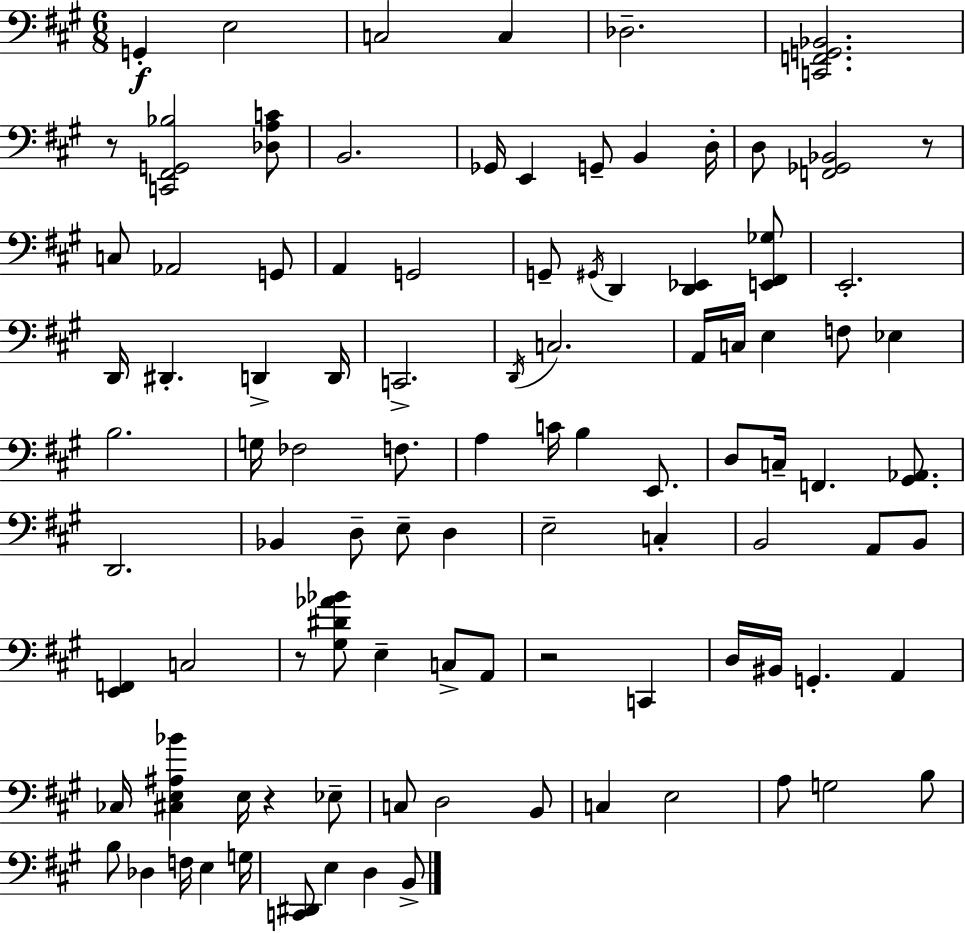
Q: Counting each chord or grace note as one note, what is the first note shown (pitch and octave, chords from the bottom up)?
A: G2